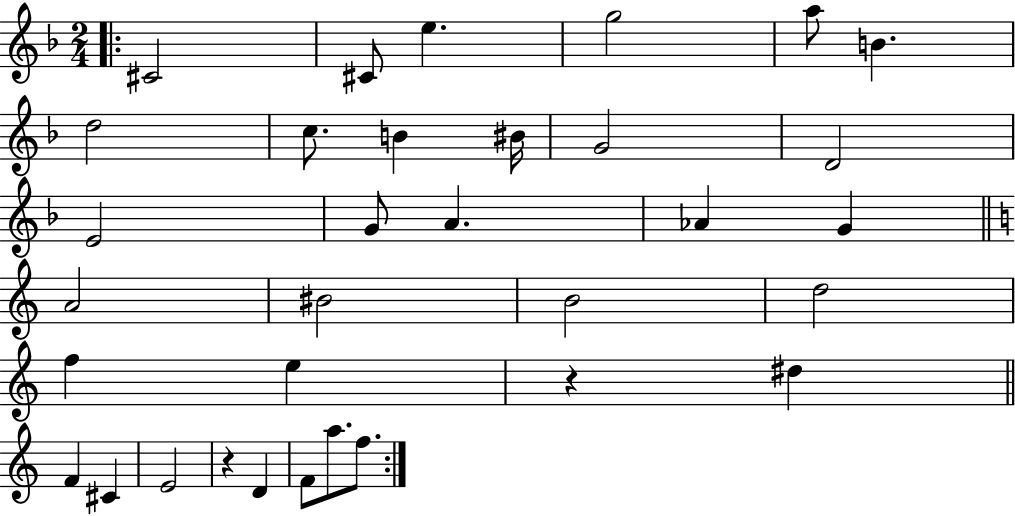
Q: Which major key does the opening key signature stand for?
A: F major